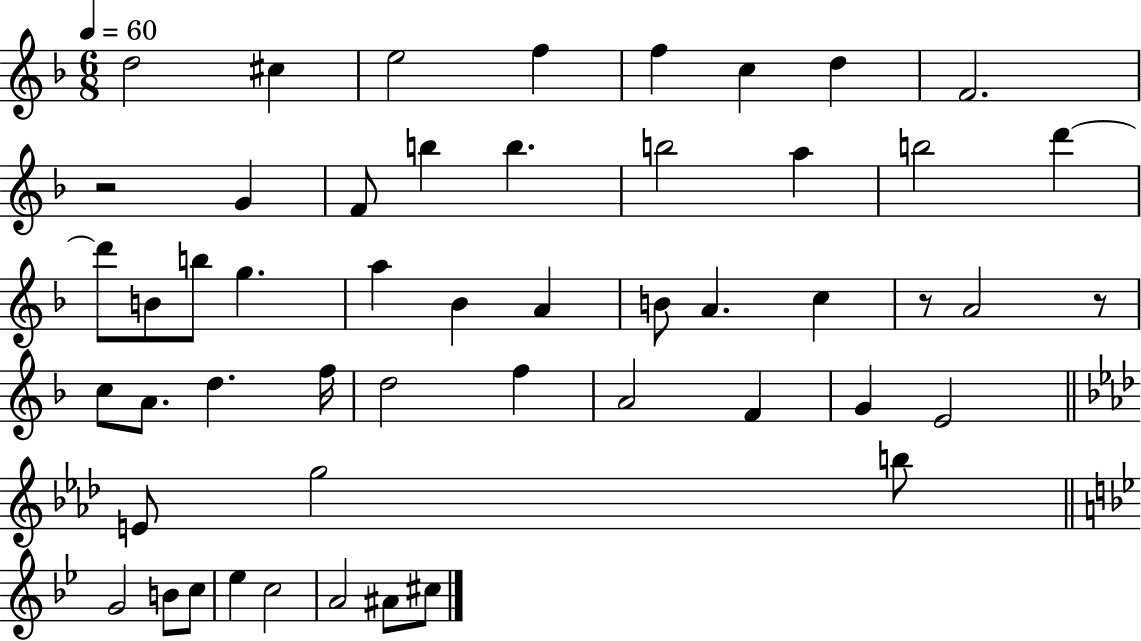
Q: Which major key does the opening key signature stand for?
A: F major